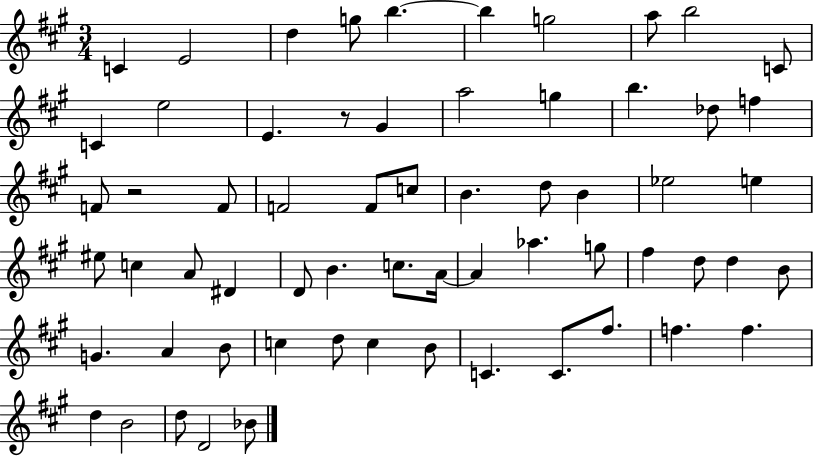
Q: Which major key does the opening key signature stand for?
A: A major